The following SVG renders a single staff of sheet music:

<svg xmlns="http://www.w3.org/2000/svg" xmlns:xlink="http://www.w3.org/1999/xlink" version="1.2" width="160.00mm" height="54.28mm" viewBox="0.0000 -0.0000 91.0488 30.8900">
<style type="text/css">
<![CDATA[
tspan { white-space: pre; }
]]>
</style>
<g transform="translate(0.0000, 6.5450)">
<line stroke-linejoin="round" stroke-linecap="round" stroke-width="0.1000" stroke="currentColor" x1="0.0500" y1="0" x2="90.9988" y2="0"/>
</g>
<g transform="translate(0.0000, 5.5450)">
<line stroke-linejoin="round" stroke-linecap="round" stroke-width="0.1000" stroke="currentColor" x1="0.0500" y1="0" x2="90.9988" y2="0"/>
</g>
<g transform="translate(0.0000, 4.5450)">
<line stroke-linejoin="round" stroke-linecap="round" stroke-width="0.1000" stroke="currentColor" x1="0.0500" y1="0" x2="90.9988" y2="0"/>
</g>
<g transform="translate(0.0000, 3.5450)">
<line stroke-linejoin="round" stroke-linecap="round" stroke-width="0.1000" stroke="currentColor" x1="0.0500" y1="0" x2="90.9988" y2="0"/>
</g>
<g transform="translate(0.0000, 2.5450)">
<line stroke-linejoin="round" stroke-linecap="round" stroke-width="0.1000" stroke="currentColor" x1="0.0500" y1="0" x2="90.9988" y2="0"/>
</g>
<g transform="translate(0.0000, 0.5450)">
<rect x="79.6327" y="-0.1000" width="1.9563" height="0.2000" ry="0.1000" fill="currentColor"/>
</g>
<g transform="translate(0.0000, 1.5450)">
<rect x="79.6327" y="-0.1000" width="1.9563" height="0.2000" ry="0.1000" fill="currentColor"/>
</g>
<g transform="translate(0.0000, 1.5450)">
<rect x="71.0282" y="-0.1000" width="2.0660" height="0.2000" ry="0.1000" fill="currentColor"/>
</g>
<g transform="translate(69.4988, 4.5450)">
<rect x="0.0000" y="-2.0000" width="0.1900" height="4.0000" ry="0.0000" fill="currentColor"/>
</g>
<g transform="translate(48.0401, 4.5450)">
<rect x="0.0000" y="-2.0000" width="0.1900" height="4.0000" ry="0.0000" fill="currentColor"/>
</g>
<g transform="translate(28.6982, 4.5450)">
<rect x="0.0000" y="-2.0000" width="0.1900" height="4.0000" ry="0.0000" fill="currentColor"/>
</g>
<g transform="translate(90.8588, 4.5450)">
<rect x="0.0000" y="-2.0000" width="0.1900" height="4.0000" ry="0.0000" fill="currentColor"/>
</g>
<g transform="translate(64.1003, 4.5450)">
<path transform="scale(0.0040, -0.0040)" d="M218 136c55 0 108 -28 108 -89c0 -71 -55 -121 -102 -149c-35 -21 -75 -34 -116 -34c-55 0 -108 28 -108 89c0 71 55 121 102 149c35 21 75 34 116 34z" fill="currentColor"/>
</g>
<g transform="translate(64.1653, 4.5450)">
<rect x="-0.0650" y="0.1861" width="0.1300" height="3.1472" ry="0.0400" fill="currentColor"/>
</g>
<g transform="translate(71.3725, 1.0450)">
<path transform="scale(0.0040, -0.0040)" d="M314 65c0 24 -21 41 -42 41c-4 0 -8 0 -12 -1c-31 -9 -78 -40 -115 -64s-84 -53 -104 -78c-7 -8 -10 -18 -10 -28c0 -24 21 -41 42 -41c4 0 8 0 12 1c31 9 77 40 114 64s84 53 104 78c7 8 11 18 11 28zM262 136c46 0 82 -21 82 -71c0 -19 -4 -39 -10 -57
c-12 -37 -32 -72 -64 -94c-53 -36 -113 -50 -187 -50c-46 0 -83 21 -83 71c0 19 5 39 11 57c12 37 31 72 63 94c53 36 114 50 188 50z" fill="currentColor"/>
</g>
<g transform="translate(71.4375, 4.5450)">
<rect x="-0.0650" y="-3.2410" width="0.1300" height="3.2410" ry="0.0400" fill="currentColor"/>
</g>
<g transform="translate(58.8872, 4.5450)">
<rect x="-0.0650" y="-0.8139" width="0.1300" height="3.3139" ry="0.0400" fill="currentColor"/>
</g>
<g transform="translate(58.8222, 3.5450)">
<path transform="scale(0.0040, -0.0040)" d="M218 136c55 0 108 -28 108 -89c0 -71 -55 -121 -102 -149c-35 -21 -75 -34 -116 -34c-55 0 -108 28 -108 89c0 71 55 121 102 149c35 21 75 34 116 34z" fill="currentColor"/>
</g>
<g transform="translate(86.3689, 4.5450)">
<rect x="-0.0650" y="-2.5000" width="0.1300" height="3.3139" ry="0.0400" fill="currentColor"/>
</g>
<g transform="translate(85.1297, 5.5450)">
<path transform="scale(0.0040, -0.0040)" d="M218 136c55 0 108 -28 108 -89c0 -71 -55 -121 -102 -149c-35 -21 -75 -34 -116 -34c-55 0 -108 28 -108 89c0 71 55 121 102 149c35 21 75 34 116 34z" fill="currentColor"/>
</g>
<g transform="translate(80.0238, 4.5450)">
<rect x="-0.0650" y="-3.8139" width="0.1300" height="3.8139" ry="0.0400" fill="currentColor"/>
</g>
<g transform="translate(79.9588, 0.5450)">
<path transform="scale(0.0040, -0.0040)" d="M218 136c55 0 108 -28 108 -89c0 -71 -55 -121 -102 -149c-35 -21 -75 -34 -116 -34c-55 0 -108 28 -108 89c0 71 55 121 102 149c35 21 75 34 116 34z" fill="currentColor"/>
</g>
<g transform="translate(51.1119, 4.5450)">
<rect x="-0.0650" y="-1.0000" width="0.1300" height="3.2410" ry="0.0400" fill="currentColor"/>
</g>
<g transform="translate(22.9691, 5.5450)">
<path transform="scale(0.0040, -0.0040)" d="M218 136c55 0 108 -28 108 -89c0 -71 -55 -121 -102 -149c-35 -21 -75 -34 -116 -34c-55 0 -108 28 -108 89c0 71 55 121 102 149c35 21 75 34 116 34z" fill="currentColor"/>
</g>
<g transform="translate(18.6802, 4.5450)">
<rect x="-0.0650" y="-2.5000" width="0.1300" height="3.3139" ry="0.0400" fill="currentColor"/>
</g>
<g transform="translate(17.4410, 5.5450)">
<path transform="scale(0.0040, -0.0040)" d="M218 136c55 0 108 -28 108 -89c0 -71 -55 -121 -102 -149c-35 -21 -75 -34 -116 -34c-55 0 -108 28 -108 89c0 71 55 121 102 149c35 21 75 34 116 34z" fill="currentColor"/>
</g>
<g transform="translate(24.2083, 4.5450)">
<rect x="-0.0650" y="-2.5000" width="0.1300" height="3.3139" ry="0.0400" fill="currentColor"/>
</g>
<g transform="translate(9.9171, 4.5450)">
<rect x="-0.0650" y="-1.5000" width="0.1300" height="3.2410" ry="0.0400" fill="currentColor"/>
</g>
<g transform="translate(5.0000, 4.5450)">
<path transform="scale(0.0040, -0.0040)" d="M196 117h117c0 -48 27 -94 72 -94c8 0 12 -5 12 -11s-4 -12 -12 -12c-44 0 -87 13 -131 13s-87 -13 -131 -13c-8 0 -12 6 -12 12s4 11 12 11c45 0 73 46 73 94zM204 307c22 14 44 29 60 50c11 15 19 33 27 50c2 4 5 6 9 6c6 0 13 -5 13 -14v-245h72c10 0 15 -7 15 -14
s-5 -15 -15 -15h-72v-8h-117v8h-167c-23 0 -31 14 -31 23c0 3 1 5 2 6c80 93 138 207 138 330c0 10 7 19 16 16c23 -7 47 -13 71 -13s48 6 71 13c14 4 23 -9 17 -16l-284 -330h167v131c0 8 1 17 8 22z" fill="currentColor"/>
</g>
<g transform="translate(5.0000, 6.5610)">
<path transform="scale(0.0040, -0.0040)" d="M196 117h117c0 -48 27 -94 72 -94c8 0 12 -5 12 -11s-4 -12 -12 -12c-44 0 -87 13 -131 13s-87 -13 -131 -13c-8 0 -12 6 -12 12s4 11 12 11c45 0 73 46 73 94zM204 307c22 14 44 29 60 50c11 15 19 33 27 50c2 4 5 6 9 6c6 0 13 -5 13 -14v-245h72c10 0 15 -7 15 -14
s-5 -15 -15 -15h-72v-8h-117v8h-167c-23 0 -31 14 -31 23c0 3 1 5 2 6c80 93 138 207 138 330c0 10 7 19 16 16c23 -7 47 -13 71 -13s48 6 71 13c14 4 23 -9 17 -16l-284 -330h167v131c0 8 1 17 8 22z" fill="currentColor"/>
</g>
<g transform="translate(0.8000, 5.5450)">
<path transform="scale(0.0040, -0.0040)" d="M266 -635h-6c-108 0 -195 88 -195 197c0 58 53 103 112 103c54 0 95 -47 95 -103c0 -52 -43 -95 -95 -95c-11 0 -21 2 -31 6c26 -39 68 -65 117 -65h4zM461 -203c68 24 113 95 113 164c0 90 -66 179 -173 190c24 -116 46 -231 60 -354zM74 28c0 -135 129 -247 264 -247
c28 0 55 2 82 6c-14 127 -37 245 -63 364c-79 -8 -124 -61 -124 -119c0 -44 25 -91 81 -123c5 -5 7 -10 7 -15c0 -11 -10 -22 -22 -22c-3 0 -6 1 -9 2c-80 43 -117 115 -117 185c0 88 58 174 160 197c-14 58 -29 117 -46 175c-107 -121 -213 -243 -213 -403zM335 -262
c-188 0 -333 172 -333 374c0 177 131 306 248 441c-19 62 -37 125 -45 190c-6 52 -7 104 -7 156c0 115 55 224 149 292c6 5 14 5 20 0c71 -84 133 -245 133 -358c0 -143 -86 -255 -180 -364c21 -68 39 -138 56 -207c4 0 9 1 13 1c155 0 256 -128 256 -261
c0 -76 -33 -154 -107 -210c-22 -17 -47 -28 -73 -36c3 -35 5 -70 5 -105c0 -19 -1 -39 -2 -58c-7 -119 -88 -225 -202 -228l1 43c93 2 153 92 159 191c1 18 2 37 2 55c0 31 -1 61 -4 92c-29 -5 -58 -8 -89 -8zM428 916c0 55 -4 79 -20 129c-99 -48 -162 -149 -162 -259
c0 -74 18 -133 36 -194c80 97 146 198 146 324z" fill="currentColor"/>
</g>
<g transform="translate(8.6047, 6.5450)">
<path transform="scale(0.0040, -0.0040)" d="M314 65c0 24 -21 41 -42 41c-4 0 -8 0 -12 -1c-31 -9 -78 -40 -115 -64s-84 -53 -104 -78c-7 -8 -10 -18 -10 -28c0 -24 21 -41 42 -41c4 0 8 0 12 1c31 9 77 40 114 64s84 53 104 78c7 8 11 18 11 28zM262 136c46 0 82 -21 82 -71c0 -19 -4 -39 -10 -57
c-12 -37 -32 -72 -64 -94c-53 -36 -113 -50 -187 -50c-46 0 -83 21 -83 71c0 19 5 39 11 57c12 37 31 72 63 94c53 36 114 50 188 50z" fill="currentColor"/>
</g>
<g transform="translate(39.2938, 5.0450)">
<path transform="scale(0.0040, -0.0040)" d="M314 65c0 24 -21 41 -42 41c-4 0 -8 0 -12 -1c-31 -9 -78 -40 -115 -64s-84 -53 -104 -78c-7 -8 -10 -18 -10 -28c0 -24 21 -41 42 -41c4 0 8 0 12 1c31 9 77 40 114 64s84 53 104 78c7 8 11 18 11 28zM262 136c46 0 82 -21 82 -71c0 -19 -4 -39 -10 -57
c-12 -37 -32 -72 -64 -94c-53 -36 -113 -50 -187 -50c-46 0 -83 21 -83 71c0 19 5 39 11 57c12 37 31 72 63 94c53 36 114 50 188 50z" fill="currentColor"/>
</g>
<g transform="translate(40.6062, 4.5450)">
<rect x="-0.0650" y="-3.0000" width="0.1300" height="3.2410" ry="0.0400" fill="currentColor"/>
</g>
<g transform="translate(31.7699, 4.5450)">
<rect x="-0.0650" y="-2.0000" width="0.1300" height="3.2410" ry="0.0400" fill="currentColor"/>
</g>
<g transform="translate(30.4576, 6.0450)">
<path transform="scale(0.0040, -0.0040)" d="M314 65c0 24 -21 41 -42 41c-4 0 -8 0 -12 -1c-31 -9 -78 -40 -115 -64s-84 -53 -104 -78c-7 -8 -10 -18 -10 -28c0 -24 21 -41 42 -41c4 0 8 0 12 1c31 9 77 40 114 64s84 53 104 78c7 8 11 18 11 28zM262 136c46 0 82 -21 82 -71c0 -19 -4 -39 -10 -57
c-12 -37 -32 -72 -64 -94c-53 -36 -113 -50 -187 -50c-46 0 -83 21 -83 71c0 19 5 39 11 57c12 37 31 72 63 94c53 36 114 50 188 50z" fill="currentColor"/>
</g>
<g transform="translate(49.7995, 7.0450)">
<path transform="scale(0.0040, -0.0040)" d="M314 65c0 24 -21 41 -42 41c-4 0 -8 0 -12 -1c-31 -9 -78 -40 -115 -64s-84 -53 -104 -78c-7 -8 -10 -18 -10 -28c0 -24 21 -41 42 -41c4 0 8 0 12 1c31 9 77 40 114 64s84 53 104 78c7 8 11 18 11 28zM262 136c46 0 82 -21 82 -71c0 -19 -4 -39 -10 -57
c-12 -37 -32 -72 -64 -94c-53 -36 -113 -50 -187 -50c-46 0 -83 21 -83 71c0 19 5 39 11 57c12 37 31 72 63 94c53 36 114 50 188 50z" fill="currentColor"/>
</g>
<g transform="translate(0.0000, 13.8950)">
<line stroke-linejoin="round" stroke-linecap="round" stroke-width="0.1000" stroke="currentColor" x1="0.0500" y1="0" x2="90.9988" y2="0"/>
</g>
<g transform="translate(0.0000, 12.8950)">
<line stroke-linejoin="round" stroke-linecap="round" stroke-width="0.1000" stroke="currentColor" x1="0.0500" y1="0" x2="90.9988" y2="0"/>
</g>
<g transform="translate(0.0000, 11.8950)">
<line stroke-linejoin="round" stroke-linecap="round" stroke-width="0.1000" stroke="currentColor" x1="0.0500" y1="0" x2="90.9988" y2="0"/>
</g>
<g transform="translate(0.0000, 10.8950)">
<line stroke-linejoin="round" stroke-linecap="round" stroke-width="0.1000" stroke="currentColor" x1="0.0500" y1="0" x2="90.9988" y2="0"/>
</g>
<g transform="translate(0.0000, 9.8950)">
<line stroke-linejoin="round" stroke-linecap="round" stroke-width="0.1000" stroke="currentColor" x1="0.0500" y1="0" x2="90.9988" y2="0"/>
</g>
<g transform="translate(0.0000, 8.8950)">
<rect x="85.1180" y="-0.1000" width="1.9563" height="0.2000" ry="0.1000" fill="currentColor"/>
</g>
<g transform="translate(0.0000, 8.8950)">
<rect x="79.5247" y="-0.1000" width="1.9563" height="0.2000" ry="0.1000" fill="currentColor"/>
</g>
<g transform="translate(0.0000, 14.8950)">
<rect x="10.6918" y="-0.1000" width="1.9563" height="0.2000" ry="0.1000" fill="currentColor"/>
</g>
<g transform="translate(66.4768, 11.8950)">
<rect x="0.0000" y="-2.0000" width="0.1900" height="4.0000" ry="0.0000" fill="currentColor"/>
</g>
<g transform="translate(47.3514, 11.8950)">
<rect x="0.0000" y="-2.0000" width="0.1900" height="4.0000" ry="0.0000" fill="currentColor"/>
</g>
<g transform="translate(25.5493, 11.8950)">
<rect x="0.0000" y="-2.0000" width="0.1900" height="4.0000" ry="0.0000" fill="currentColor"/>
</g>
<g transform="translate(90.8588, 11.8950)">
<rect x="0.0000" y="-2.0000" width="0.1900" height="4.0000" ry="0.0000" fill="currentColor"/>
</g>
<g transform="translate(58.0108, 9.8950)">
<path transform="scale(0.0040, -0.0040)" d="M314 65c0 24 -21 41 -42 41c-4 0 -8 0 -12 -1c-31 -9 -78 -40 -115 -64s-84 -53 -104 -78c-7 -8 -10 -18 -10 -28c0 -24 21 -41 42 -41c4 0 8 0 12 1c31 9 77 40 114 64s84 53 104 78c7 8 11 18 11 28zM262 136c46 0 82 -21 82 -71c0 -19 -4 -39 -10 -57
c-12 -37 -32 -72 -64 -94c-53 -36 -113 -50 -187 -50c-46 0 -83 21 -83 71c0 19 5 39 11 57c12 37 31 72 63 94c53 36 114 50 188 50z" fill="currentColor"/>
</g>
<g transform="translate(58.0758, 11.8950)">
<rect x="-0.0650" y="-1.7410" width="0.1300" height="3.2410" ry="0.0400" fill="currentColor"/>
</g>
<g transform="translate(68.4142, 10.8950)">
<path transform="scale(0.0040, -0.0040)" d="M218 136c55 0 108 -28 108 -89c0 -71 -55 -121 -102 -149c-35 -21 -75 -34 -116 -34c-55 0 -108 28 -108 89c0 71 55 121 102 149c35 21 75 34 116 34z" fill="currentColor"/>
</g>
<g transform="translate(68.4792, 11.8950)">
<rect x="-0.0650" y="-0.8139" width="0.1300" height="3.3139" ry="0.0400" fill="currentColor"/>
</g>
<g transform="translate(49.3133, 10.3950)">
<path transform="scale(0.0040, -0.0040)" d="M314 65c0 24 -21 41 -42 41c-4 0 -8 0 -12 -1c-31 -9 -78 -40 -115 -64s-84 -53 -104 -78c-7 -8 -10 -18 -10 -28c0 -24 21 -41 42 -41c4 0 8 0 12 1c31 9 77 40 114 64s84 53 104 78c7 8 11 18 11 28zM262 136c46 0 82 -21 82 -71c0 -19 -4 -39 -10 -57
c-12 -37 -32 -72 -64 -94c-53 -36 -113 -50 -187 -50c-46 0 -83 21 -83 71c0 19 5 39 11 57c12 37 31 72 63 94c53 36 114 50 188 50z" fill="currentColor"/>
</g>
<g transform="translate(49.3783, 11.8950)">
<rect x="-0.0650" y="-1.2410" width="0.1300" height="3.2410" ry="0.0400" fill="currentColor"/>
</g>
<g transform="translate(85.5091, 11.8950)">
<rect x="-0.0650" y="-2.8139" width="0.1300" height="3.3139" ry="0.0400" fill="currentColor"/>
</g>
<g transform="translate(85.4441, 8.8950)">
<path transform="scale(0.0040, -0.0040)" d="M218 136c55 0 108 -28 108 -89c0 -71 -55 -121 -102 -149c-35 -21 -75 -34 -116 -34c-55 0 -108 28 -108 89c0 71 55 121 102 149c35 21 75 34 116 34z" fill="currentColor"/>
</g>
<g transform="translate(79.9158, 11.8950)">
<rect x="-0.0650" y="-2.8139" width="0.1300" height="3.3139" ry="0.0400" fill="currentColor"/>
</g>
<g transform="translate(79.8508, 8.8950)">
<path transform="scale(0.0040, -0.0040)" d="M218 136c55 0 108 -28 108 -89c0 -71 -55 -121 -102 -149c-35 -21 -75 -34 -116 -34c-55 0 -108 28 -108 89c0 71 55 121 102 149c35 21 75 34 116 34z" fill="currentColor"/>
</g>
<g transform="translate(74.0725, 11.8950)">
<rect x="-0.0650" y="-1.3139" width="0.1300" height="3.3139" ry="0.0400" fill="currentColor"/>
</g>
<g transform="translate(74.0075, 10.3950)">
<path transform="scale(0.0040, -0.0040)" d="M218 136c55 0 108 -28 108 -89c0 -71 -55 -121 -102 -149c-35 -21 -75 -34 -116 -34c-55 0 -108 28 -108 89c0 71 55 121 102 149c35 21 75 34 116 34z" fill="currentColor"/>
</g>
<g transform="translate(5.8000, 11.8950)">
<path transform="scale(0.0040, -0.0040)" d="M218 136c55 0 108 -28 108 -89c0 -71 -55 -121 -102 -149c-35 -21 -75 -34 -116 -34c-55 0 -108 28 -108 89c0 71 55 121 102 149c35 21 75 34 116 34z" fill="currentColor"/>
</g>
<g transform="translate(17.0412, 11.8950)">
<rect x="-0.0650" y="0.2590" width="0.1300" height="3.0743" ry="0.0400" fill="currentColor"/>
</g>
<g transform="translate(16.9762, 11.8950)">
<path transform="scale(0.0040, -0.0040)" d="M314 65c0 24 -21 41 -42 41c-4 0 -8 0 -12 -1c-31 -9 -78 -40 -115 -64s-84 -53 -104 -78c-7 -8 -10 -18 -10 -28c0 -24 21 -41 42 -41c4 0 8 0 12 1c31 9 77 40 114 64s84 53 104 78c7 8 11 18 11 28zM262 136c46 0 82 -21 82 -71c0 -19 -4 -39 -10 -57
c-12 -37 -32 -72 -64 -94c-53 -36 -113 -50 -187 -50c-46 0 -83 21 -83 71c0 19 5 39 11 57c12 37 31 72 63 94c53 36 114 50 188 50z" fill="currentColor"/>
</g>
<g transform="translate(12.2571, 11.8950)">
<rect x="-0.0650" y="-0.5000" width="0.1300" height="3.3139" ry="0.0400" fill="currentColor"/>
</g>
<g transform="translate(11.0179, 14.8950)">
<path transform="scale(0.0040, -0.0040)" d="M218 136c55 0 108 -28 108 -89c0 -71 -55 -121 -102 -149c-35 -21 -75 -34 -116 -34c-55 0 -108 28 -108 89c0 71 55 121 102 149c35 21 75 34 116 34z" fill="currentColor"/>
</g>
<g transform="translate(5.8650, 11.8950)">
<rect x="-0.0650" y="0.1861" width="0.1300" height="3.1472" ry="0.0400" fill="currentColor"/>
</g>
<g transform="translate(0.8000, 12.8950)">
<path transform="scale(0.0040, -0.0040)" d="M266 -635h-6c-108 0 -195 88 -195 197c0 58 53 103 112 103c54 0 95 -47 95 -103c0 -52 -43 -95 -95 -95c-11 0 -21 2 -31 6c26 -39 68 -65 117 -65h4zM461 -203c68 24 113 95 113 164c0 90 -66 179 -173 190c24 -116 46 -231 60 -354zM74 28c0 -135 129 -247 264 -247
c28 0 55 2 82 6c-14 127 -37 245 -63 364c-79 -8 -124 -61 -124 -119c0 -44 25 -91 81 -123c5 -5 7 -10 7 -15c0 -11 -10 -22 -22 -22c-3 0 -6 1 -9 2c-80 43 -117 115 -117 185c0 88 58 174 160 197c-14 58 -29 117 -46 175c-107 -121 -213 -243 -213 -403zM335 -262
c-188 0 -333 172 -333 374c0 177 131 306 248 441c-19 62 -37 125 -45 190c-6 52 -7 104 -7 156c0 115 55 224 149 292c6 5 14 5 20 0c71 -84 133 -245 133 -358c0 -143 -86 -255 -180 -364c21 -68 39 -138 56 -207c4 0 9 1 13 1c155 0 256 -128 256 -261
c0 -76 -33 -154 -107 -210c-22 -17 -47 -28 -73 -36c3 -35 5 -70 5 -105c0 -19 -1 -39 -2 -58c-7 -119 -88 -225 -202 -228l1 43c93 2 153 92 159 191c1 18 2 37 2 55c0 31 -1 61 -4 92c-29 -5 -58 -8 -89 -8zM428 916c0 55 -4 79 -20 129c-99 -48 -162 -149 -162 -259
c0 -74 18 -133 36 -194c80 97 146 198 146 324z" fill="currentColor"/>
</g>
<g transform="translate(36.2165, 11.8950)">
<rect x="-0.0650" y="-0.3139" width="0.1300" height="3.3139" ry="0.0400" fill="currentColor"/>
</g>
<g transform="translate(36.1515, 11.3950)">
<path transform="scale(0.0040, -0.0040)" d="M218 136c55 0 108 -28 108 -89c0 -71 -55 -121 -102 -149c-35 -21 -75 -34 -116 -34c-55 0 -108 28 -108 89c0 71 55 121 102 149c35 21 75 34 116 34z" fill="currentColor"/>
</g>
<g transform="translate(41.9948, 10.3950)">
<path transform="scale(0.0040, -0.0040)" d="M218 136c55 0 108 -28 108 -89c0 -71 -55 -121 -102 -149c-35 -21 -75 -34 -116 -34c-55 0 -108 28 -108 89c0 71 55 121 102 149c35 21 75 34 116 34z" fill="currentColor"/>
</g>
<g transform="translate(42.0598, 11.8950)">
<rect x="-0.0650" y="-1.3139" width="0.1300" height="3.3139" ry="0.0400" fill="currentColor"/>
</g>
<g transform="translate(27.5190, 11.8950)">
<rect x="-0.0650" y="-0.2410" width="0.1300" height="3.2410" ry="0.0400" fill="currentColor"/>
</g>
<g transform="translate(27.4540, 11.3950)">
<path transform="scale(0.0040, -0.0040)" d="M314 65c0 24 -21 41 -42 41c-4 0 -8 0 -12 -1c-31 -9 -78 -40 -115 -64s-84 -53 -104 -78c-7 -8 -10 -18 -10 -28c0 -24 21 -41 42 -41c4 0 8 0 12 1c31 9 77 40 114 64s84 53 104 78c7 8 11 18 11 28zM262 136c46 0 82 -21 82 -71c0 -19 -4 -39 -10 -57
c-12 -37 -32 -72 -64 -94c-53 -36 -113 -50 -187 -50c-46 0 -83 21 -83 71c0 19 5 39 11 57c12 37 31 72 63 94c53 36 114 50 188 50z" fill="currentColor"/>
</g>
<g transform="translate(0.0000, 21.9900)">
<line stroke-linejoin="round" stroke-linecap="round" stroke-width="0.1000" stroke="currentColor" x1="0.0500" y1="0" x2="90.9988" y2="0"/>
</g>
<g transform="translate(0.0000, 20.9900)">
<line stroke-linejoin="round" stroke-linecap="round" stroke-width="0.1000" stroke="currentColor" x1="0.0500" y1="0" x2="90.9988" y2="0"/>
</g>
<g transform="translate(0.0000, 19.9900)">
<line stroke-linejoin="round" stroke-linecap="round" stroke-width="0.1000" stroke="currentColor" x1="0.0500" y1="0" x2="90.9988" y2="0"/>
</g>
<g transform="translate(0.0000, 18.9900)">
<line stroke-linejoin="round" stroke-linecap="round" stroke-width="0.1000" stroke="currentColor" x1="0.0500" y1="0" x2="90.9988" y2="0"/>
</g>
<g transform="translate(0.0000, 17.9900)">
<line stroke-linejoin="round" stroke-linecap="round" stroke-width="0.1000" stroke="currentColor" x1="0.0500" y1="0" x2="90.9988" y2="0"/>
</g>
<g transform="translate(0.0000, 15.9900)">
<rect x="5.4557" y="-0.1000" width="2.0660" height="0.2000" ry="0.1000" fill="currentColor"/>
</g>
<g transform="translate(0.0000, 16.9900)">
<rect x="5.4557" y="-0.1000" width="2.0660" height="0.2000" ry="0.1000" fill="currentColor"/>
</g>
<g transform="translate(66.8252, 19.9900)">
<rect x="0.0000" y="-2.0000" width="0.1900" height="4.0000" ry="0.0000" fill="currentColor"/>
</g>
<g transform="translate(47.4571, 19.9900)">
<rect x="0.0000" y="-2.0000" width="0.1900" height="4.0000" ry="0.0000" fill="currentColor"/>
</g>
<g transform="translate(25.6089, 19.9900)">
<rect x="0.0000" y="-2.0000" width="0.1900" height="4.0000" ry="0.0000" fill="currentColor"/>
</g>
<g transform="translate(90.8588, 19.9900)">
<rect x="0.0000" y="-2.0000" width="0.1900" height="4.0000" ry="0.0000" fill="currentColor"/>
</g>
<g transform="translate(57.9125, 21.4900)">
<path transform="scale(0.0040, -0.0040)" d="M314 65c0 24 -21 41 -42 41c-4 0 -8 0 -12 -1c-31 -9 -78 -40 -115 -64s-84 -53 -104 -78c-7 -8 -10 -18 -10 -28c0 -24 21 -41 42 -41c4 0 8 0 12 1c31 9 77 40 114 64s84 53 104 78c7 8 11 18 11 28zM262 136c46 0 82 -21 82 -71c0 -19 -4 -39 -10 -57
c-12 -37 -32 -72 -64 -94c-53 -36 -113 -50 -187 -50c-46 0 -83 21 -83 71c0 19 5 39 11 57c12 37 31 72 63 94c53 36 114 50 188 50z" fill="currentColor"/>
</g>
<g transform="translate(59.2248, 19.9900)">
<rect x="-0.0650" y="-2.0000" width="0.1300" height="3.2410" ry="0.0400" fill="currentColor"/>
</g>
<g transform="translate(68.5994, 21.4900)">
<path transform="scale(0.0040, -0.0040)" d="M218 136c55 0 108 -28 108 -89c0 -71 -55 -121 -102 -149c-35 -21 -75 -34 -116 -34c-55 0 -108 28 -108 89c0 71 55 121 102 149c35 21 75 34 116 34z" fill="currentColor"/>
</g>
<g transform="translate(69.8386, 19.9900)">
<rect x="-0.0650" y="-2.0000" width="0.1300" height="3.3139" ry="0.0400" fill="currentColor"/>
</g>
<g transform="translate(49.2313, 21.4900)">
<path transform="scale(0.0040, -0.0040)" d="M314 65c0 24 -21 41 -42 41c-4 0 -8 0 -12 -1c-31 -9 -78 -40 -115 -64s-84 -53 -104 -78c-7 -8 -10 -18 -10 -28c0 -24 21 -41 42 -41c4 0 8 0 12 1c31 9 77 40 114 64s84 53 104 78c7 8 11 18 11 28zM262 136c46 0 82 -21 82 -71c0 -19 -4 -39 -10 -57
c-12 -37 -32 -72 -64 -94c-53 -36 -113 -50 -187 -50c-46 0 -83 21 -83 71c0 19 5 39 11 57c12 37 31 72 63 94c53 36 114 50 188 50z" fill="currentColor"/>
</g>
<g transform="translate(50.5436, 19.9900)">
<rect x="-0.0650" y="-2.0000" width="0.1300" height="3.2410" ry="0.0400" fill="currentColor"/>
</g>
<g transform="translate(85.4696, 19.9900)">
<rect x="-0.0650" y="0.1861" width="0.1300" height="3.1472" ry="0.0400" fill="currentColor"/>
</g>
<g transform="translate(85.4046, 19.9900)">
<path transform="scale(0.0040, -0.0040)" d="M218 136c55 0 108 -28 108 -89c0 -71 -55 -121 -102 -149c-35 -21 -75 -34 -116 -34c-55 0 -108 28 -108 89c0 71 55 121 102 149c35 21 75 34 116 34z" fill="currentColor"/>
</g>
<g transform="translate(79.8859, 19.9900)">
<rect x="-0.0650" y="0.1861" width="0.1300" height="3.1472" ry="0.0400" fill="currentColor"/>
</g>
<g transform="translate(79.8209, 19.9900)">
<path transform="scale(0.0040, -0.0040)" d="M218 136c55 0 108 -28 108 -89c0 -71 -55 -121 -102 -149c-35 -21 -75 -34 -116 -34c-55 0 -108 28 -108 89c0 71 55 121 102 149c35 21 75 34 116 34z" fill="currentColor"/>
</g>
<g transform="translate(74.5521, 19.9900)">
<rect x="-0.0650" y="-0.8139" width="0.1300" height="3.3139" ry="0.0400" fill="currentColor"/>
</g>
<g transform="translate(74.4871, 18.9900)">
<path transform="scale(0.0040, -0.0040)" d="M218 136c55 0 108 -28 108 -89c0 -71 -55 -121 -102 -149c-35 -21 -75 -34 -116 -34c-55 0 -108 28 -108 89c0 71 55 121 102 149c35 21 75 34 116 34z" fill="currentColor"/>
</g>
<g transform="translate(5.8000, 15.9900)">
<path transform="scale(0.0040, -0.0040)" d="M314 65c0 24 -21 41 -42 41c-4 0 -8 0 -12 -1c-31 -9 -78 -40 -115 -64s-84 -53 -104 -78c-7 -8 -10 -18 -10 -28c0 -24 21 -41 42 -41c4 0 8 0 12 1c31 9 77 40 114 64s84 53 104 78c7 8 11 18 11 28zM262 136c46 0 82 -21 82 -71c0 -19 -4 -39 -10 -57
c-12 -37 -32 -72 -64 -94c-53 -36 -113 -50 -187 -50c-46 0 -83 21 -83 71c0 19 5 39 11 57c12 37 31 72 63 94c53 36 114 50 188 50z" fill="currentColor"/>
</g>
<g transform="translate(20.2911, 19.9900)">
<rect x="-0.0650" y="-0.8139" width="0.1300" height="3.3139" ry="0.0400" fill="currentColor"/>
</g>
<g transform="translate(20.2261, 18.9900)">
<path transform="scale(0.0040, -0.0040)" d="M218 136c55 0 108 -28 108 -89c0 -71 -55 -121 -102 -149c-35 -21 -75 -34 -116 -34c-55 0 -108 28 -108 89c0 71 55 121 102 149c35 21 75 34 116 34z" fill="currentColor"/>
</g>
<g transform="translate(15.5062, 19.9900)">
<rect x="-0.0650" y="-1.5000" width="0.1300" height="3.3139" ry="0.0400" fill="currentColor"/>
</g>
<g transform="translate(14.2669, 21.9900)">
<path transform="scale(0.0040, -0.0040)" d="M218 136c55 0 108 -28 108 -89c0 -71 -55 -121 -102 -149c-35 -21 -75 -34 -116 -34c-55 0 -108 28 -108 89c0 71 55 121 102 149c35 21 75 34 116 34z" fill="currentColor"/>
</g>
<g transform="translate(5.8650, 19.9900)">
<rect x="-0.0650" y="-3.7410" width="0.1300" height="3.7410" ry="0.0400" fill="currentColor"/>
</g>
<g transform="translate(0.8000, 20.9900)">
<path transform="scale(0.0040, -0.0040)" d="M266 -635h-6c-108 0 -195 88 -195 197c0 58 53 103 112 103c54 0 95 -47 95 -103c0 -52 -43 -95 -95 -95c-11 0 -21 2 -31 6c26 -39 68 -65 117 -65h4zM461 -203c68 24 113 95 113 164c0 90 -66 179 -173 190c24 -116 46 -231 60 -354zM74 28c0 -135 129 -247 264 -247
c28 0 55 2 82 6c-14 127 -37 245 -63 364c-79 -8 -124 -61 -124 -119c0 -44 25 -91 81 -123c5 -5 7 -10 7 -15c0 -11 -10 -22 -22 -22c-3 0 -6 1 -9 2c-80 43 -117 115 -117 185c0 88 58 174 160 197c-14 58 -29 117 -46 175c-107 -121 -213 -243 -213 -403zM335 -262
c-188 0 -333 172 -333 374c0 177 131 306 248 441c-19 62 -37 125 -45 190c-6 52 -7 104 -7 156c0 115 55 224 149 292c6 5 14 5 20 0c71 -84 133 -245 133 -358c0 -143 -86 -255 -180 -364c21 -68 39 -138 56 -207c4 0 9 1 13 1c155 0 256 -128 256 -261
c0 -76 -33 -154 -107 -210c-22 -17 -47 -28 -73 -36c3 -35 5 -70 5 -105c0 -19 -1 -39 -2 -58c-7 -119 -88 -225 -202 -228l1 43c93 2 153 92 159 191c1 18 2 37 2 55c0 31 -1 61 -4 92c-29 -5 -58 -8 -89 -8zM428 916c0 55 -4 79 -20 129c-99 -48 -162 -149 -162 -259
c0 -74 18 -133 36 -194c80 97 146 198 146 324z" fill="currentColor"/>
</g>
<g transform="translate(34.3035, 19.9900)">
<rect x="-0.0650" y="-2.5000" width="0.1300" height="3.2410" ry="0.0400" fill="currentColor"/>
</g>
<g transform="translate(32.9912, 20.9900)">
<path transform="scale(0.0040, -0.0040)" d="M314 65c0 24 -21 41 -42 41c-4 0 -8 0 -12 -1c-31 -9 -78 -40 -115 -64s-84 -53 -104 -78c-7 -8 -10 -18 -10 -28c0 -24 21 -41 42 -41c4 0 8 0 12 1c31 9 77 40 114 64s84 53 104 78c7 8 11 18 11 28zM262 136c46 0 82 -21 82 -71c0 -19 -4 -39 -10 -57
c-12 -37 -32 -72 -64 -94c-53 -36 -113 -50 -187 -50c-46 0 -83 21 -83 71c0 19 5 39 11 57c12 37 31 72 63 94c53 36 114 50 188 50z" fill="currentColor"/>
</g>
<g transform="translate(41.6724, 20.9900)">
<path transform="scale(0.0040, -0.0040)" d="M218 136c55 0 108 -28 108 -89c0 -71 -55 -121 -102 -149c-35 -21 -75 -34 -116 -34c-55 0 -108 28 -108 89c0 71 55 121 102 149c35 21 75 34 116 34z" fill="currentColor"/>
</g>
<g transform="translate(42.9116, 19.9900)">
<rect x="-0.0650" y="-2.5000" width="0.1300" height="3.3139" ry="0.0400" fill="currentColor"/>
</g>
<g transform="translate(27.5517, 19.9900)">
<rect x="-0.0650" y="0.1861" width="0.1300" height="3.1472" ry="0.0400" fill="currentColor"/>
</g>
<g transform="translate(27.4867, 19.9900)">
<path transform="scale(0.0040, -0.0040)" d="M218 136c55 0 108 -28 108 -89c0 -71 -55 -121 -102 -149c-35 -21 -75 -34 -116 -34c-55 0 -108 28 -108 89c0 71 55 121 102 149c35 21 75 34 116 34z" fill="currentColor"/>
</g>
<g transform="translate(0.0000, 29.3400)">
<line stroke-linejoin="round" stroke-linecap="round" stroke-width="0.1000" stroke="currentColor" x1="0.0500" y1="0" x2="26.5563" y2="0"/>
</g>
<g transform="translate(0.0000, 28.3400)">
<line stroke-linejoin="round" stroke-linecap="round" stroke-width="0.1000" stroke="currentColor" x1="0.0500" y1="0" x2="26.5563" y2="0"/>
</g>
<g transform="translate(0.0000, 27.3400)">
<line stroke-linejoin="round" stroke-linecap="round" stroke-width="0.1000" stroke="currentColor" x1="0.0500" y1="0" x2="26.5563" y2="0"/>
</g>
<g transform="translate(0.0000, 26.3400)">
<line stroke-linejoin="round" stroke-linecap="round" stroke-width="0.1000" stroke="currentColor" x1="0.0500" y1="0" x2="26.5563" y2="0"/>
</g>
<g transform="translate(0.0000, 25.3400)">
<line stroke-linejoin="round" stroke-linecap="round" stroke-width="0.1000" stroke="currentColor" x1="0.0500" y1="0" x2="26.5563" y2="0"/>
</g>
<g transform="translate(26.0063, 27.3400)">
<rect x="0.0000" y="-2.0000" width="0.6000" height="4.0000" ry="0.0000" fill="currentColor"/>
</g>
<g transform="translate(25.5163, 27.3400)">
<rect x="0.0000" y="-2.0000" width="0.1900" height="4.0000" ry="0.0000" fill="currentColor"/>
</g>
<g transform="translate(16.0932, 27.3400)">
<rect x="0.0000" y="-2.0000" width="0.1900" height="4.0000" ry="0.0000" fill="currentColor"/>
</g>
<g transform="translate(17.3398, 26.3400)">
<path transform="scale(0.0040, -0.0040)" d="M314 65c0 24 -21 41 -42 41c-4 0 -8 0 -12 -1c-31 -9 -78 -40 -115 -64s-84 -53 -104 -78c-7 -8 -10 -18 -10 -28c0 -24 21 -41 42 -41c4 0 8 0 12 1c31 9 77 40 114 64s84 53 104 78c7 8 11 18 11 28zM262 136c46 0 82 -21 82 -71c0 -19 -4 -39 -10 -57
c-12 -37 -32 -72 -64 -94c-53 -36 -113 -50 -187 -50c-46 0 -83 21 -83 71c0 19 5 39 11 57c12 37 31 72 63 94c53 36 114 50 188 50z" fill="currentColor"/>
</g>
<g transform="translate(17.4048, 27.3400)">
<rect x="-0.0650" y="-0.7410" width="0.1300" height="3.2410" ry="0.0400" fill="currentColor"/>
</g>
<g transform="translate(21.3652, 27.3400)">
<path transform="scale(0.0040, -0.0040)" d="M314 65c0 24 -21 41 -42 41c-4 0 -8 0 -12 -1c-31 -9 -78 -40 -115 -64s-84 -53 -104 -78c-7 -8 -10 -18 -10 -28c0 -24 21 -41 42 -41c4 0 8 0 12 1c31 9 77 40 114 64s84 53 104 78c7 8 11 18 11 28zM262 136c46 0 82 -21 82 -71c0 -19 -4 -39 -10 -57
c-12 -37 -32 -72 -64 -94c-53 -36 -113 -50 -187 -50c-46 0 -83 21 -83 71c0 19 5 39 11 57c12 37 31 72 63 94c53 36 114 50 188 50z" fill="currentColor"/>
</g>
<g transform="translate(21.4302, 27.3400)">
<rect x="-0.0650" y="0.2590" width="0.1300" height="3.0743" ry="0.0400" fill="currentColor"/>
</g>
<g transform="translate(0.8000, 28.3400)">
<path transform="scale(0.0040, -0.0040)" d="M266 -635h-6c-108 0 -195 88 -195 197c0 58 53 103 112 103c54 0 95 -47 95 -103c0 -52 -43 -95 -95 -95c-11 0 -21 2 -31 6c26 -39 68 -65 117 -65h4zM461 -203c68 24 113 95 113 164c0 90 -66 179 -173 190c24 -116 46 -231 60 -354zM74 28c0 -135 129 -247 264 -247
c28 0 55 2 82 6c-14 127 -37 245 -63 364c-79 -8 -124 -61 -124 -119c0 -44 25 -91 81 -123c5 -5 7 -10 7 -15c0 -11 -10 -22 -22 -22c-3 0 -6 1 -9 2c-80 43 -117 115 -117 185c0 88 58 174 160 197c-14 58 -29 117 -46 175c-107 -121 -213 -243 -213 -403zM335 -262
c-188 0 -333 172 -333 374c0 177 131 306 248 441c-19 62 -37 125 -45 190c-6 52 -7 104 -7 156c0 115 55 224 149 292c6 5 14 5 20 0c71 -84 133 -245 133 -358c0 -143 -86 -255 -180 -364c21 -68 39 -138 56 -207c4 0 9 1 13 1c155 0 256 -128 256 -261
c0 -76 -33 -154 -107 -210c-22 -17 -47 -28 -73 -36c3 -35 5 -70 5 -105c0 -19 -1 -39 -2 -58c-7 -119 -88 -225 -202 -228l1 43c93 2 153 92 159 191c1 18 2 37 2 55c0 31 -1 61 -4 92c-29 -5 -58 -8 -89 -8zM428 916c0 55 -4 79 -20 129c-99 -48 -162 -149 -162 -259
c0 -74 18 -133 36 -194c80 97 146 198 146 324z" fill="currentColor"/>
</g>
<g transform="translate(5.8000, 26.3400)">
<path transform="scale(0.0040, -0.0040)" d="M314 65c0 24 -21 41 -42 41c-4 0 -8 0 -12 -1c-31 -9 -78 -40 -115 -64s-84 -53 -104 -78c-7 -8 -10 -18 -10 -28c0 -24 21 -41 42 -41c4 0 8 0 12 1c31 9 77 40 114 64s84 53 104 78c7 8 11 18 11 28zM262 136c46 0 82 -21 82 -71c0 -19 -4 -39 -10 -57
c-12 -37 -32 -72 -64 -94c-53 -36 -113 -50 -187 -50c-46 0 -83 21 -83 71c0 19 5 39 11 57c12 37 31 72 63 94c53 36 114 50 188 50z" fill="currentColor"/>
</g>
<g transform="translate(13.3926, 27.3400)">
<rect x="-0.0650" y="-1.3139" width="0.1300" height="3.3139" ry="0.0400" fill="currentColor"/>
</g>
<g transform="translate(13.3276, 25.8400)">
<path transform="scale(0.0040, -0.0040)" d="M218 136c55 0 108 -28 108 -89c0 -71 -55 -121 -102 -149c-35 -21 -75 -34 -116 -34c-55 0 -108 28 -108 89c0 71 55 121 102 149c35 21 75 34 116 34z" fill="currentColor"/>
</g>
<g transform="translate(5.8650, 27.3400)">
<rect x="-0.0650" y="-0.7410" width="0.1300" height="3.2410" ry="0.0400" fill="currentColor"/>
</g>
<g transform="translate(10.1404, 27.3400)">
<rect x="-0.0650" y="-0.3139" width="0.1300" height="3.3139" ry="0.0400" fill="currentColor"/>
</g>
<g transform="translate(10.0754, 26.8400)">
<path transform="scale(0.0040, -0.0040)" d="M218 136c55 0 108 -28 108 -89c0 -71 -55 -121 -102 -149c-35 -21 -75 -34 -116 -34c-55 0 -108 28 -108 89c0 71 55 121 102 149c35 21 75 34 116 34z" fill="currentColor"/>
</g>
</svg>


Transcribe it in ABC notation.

X:1
T:
M:4/4
L:1/8
K:C
E4 G2 G2 | F4 A4 | D4 d2 B2 | b4 c'2 G2 |
B2 C2 B4 | c4 c2 e2 | e4 f4 | d2 e2 a2 a2 |
c'4 E2 d2 | B2 G4 G2 | F4 F4 | F2 d2 B2 B2 |
d4 c2 e2 | d4 B4 |]